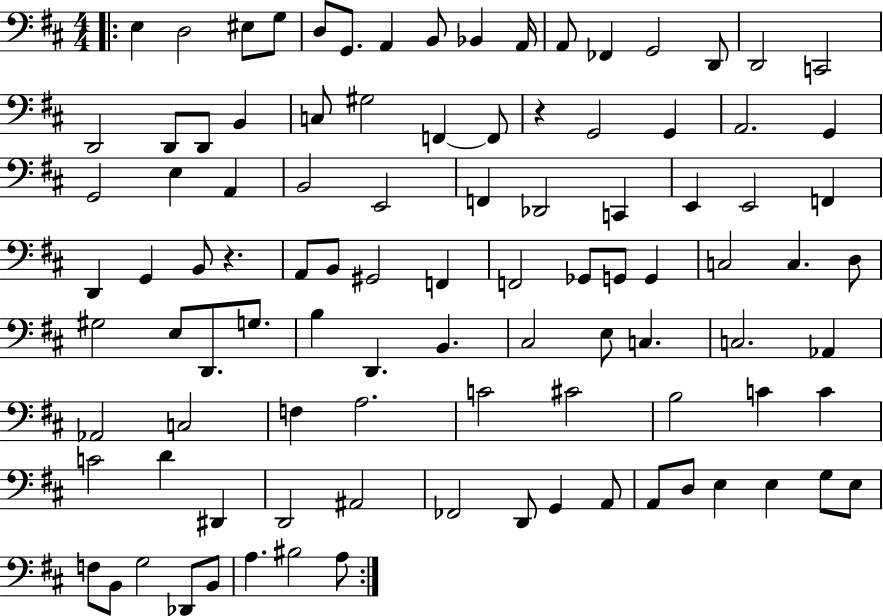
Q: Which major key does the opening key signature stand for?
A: D major